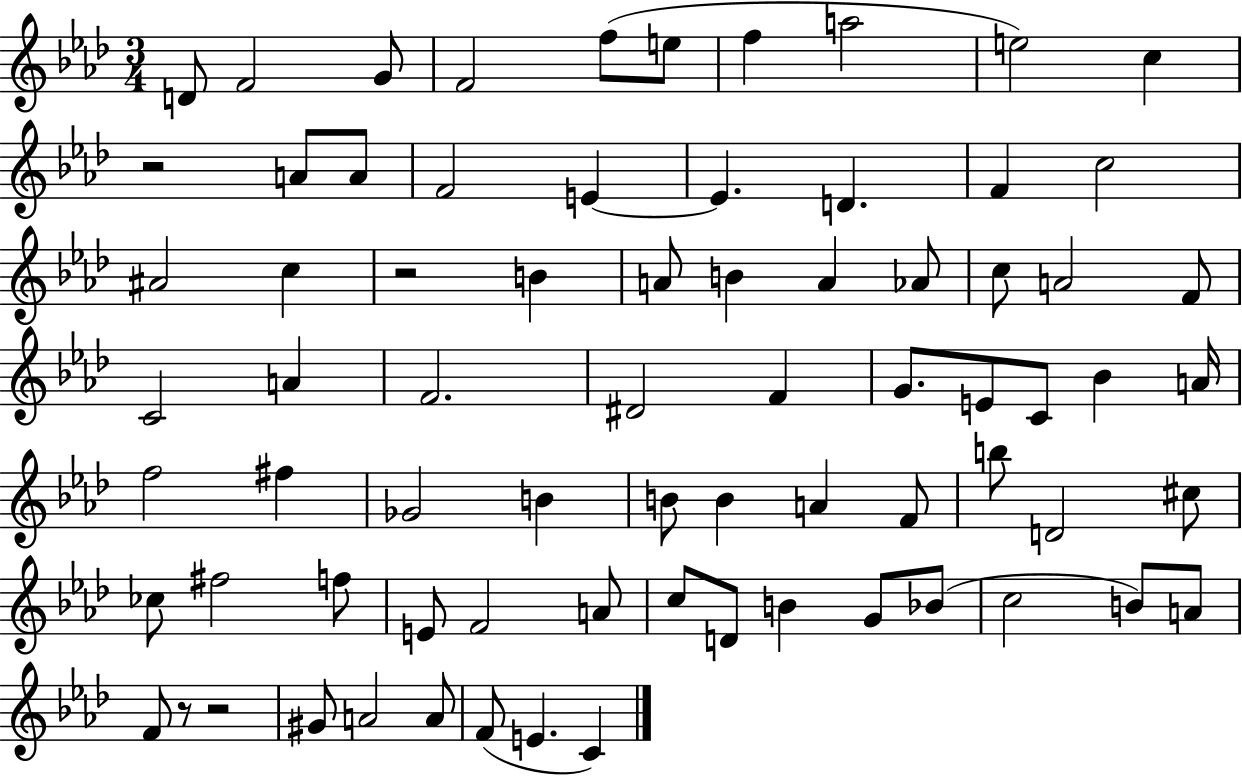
{
  \clef treble
  \numericTimeSignature
  \time 3/4
  \key aes \major
  d'8 f'2 g'8 | f'2 f''8( e''8 | f''4 a''2 | e''2) c''4 | \break r2 a'8 a'8 | f'2 e'4~ | e'4. d'4. | f'4 c''2 | \break ais'2 c''4 | r2 b'4 | a'8 b'4 a'4 aes'8 | c''8 a'2 f'8 | \break c'2 a'4 | f'2. | dis'2 f'4 | g'8. e'8 c'8 bes'4 a'16 | \break f''2 fis''4 | ges'2 b'4 | b'8 b'4 a'4 f'8 | b''8 d'2 cis''8 | \break ces''8 fis''2 f''8 | e'8 f'2 a'8 | c''8 d'8 b'4 g'8 bes'8( | c''2 b'8) a'8 | \break f'8 r8 r2 | gis'8 a'2 a'8 | f'8( e'4. c'4) | \bar "|."
}